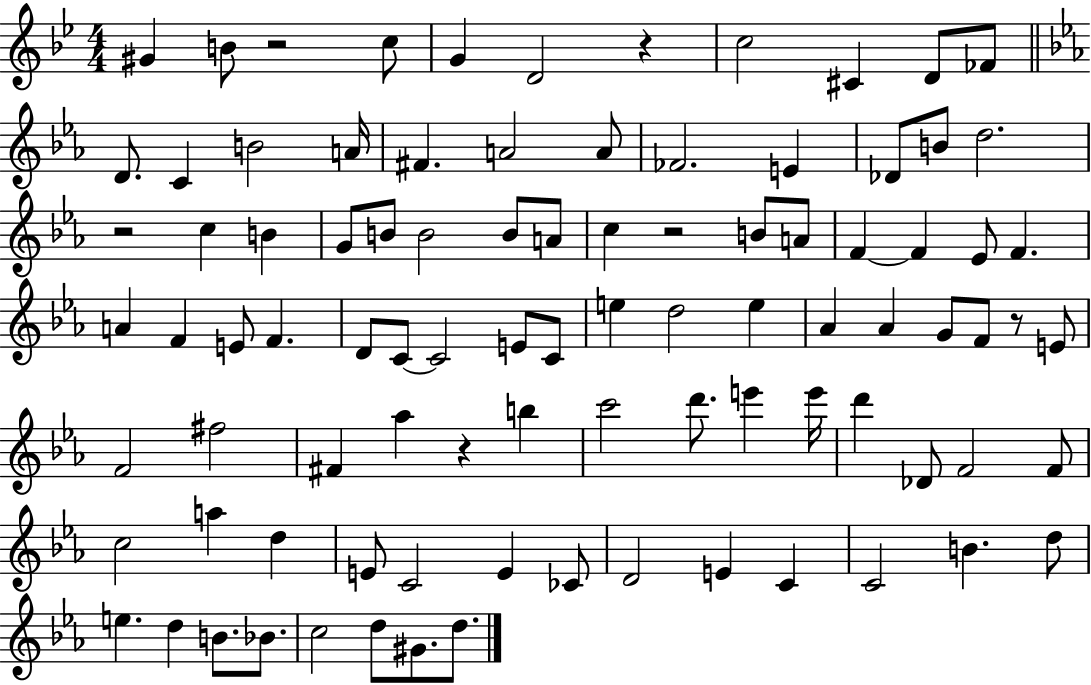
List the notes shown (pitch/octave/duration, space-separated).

G#4/q B4/e R/h C5/e G4/q D4/h R/q C5/h C#4/q D4/e Fb4/e D4/e. C4/q B4/h A4/s F#4/q. A4/h A4/e Fb4/h. E4/q Db4/e B4/e D5/h. R/h C5/q B4/q G4/e B4/e B4/h B4/e A4/e C5/q R/h B4/e A4/e F4/q F4/q Eb4/e F4/q. A4/q F4/q E4/e F4/q. D4/e C4/e C4/h E4/e C4/e E5/q D5/h E5/q Ab4/q Ab4/q G4/e F4/e R/e E4/e F4/h F#5/h F#4/q Ab5/q R/q B5/q C6/h D6/e. E6/q E6/s D6/q Db4/e F4/h F4/e C5/h A5/q D5/q E4/e C4/h E4/q Cb4/e D4/h E4/q C4/q C4/h B4/q. D5/e E5/q. D5/q B4/e. Bb4/e. C5/h D5/e G#4/e. D5/e.